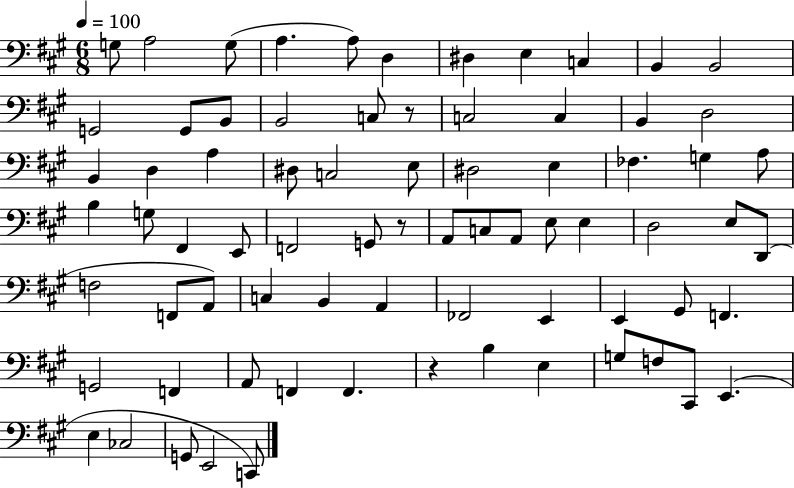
{
  \clef bass
  \numericTimeSignature
  \time 6/8
  \key a \major
  \tempo 4 = 100
  g8 a2 g8( | a4. a8) d4 | dis4 e4 c4 | b,4 b,2 | \break g,2 g,8 b,8 | b,2 c8 r8 | c2 c4 | b,4 d2 | \break b,4 d4 a4 | dis8 c2 e8 | dis2 e4 | fes4. g4 a8 | \break b4 g8 fis,4 e,8 | f,2 g,8 r8 | a,8 c8 a,8 e8 e4 | d2 e8 d,8( | \break f2 f,8 a,8) | c4 b,4 a,4 | fes,2 e,4 | e,4 gis,8 f,4. | \break g,2 f,4 | a,8 f,4 f,4. | r4 b4 e4 | g8 f8 cis,8 e,4.( | \break e4 ces2 | g,8 e,2 c,8) | \bar "|."
}